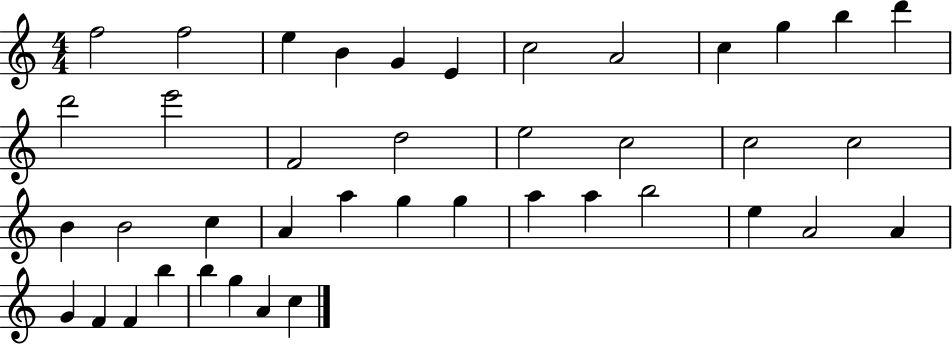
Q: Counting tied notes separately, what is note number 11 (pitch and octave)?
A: B5